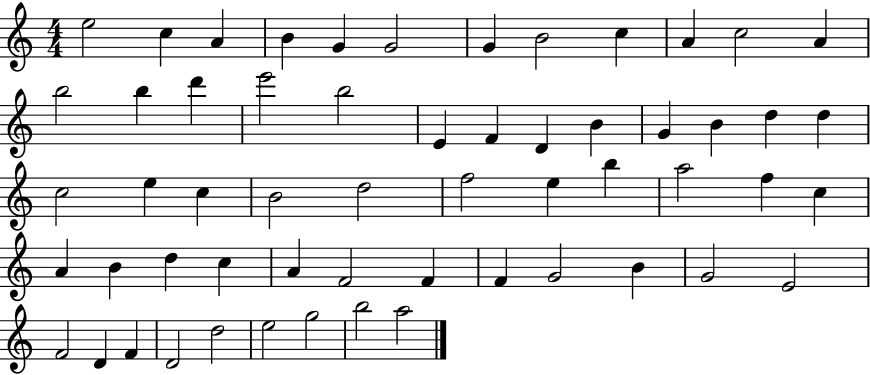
E5/h C5/q A4/q B4/q G4/q G4/h G4/q B4/h C5/q A4/q C5/h A4/q B5/h B5/q D6/q E6/h B5/h E4/q F4/q D4/q B4/q G4/q B4/q D5/q D5/q C5/h E5/q C5/q B4/h D5/h F5/h E5/q B5/q A5/h F5/q C5/q A4/q B4/q D5/q C5/q A4/q F4/h F4/q F4/q G4/h B4/q G4/h E4/h F4/h D4/q F4/q D4/h D5/h E5/h G5/h B5/h A5/h